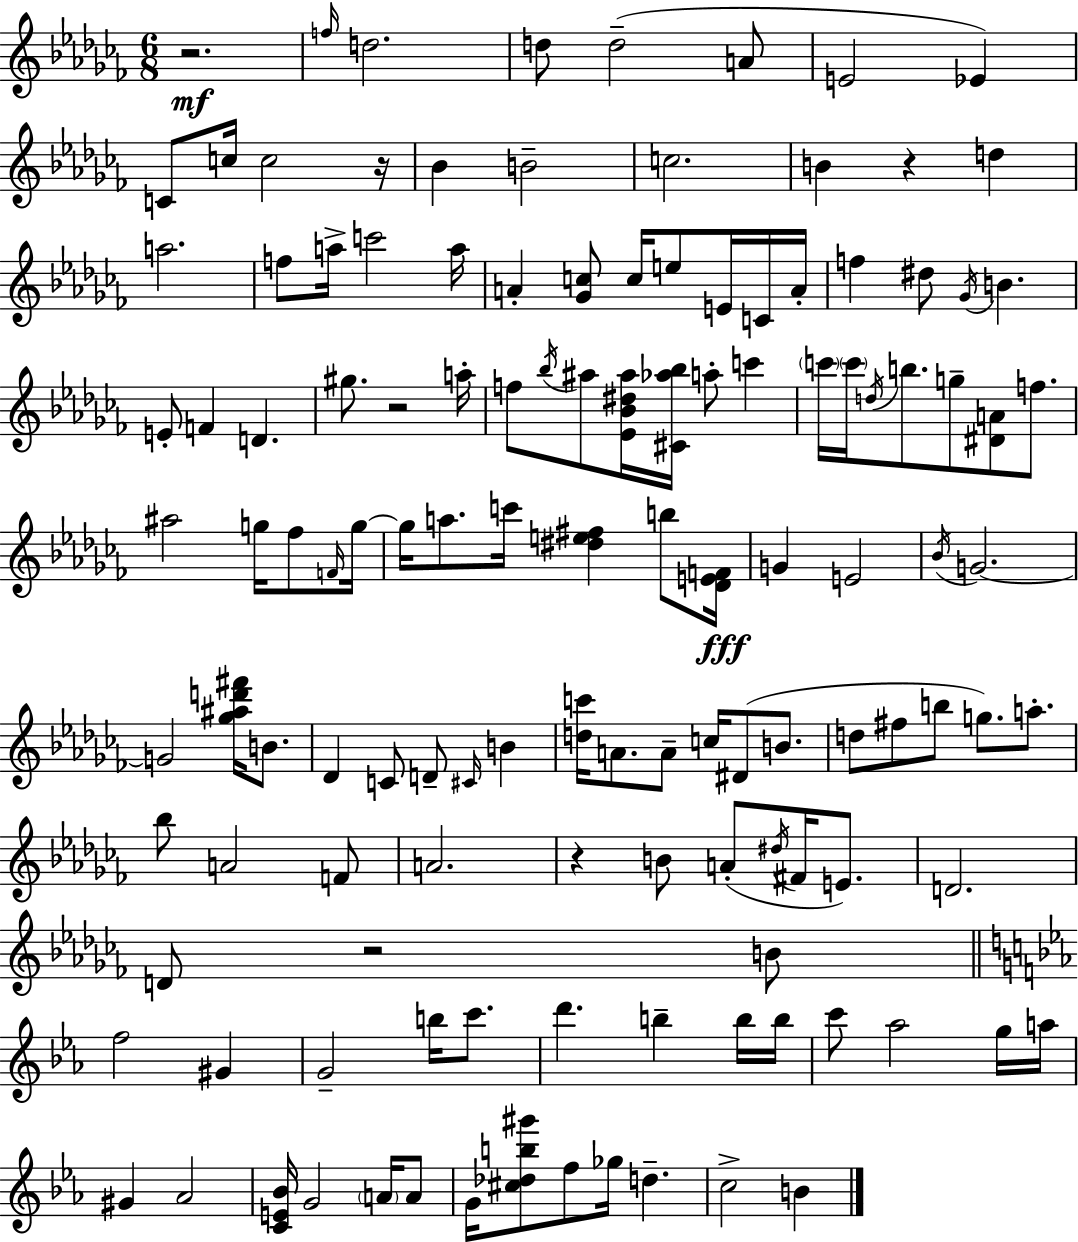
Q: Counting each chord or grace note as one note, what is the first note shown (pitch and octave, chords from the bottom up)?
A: F5